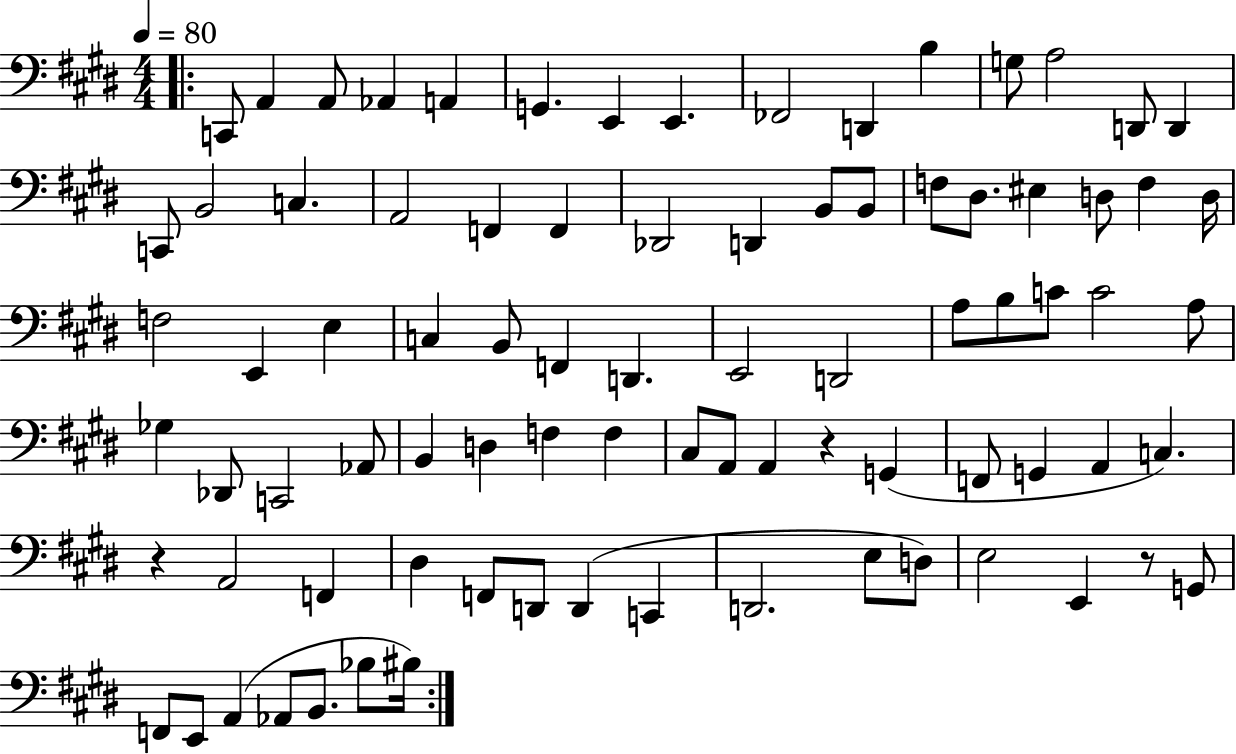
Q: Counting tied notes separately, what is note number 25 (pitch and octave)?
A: B2